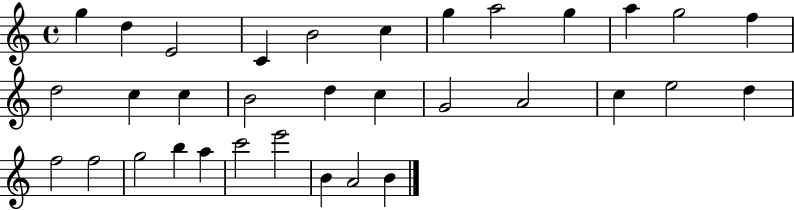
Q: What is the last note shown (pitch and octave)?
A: B4